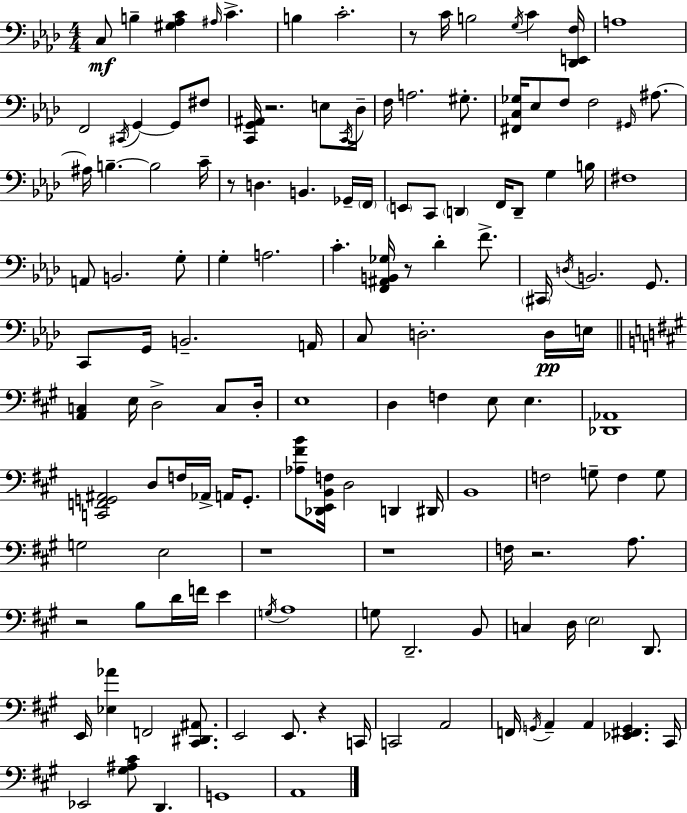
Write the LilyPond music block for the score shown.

{
  \clef bass
  \numericTimeSignature
  \time 4/4
  \key aes \major
  c8\mf b4-- <gis aes c'>4 \grace { ais16 } c'4.-> | b4 c'2.-. | r8 c'16 b2 \acciaccatura { g16 } c'4 <des, e, f>16 | a1 | \break f,2 \acciaccatura { cis,16 } g,4~ g,8 fis8 | <c, g, ais,>16 r2. e8 \acciaccatura { c,16 } des16-- | f16 a2. gis8.-. | <fis, c ges>16 ees8 f8 f2 \grace { gis,16 } ais8.~ | \break ais16 b4.--~ b2 c'16-- | r8 d4. b,4. ges,16-- \parenthesize f,16 | \parenthesize e,8 c,8 \parenthesize d,4 f,16 d,8-- g4 b16 | fis1 | \break a,8 b,2. g8-. | g4-. a2. | c'4.-. <f, ais, b, ges>16 r8 des'4-. f'8.-> | \parenthesize cis,16 \acciaccatura { d16 } b,2. g,8. | \break c,8 g,16 b,2.-- a,16 | c8 d2.-. d16\pp e16 | \bar "||" \break \key a \major <a, c>4 e16 d2-> c8 d16-. | e1 | d4 f4 e8 e4. | <des, aes,>1 | \break <c, f, g, ais,>2 d8 f16 aes,16-> a,16 g,8.-. | <aes fis' b'>8 <des, e, b, f>16 d2 d,4 dis,16 | b,1 | f2 g8-- f4 g8 | \break g2 e2 | r1 | r1 | f16 r2. a8. | \break r2 b8 d'16 f'16 e'4 | \acciaccatura { g16 } a1 | g8 d,2.-- b,8 | c4 d16 \parenthesize e2 d,8. | \break e,16 <ees aes'>4 f,2 <cis, dis, ais,>8. | e,2 e,8. r4 c,16 | c,2 a,2 | f,16 \acciaccatura { g,16 } a,4-- a,4 <ees, fis, g,>4. cis,16 | \break ees,2 <gis ais cis'>8 d,4. | g,1 | a,1 | \bar "|."
}